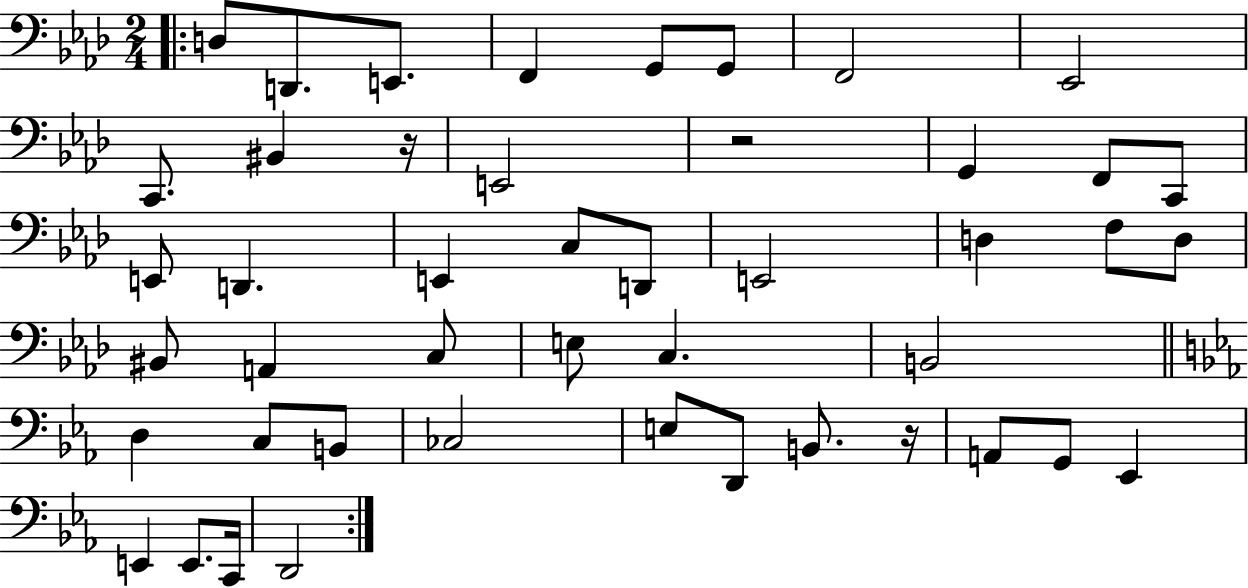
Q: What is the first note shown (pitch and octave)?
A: D3